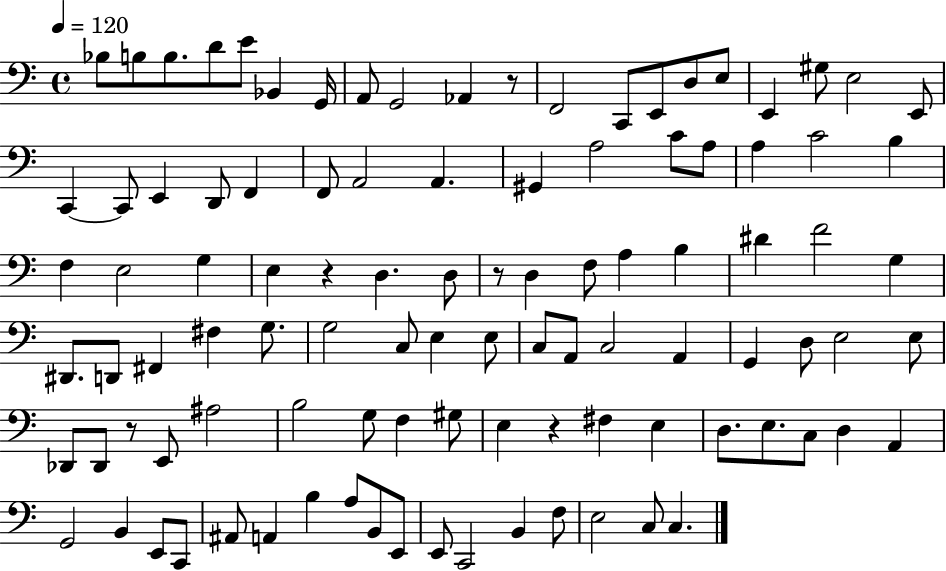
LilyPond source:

{
  \clef bass
  \time 4/4
  \defaultTimeSignature
  \key c \major
  \tempo 4 = 120
  bes8 b8 b8. d'8 e'8 bes,4 g,16 | a,8 g,2 aes,4 r8 | f,2 c,8 e,8 d8 e8 | e,4 gis8 e2 e,8 | \break c,4~ c,8 e,4 d,8 f,4 | f,8 a,2 a,4. | gis,4 a2 c'8 a8 | a4 c'2 b4 | \break f4 e2 g4 | e4 r4 d4. d8 | r8 d4 f8 a4 b4 | dis'4 f'2 g4 | \break dis,8. d,8 fis,4 fis4 g8. | g2 c8 e4 e8 | c8 a,8 c2 a,4 | g,4 d8 e2 e8 | \break des,8 des,8 r8 e,8 ais2 | b2 g8 f4 gis8 | e4 r4 fis4 e4 | d8. e8. c8 d4 a,4 | \break g,2 b,4 e,8 c,8 | ais,8 a,4 b4 a8 b,8 e,8 | e,8 c,2 b,4 f8 | e2 c8 c4. | \break \bar "|."
}